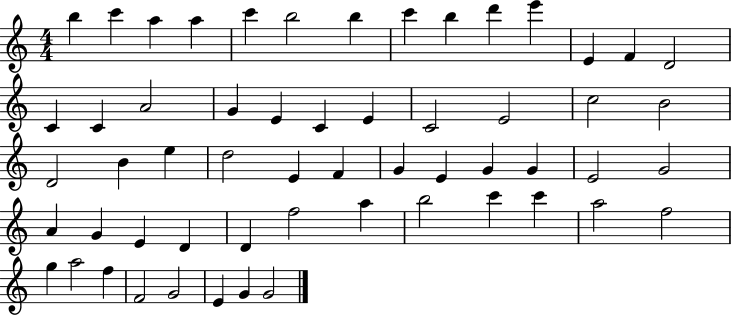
X:1
T:
M:4/4
L:1/8
K:C
b2 c'2 a2 a2 | c'2 b4 b2 | c'2 b2 d'2 e'2 | E2 F2 D4 |
C2 C2 A4 | G2 E2 C2 E2 | C4 E4 | c4 B4 |
D4 B2 e2 | d4 E2 F2 | G2 E2 G2 G2 | E4 G4 |
A2 G2 E2 D2 | D2 f4 a2 | b4 c'2 c'2 | a4 f4 |
g2 a4 f2 | F4 G4 | E2 G2 G4 |]